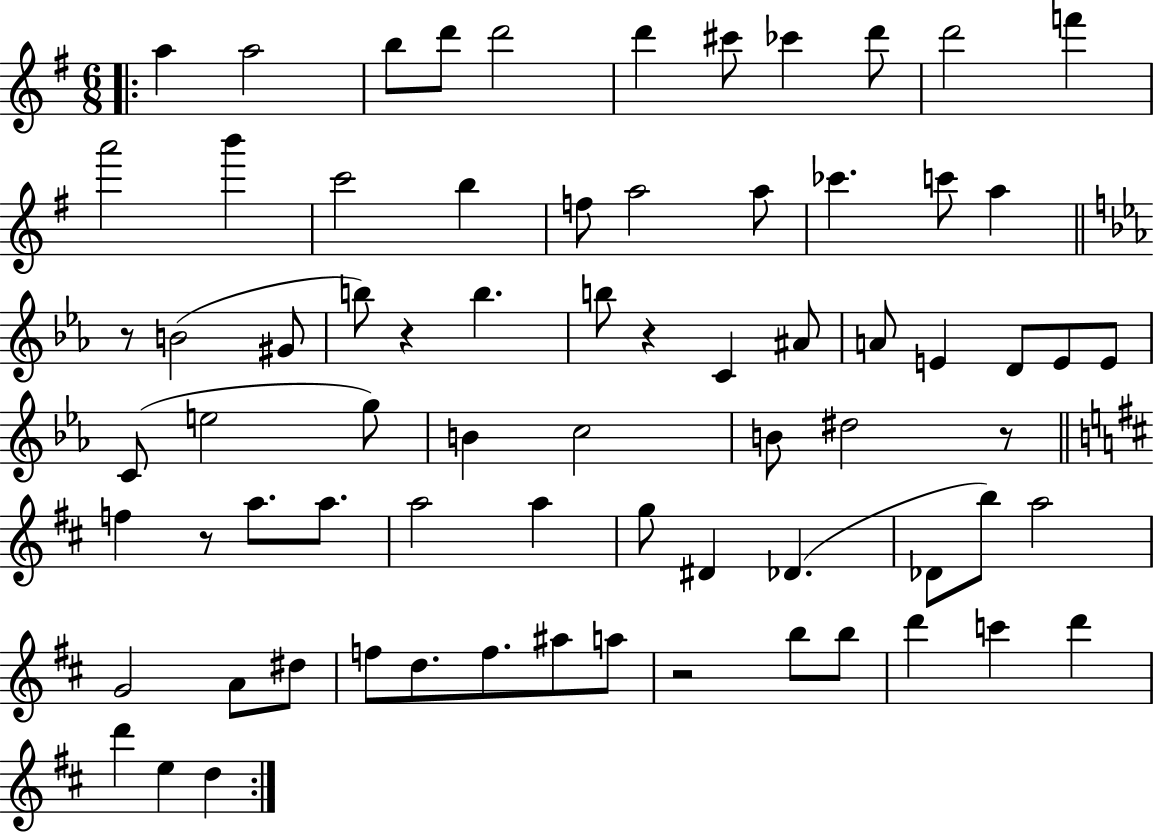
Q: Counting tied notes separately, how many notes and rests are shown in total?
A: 73